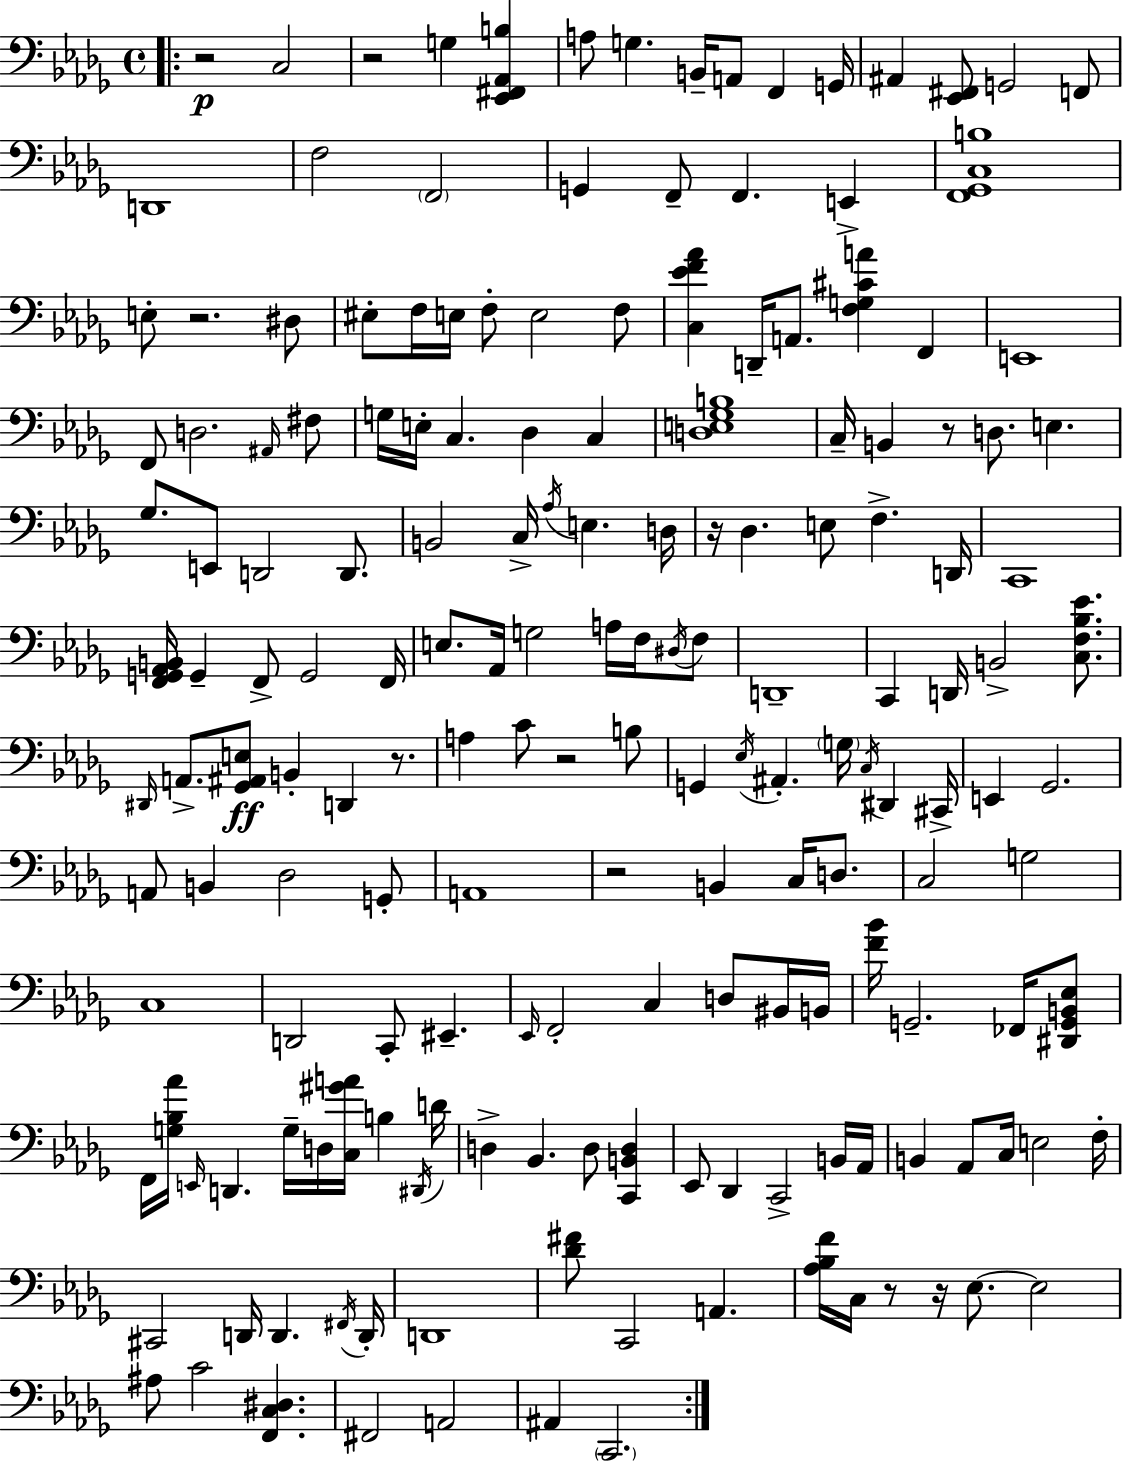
R/h C3/h R/h G3/q [Eb2,F#2,Ab2,B3]/q A3/e G3/q. B2/s A2/e F2/q G2/s A#2/q [Eb2,F#2]/e G2/h F2/e D2/w F3/h F2/h G2/q F2/e F2/q. E2/q [F2,Gb2,C3,B3]/w E3/e R/h. D#3/e E#3/e F3/s E3/s F3/e E3/h F3/e [C3,Eb4,F4,Ab4]/q D2/s A2/e. [F3,G3,C#4,A4]/q F2/q E2/w F2/e D3/h. {A#2/s} F#3/e G3/s E3/s C3/q. Db3/q C3/q [D3,E3,Gb3,B3]/w C3/s B2/q R/e D3/e. E3/q. Gb3/e. E2/e D2/h D2/e. B2/h C3/s {Ab3/s} E3/q. D3/s R/s Db3/q. E3/e F3/q. D2/s C2/w [F2,G2,Ab2,B2]/s G2/q F2/e G2/h F2/s E3/e. Ab2/s G3/h A3/s F3/s {D#3/s} F3/e D2/w C2/q D2/s B2/h [C3,F3,Bb3,Eb4]/e. {D#2/s} A2/e. [Gb2,A#2,E3]/e B2/q D2/q R/e. A3/q C4/e R/h B3/e G2/q {Eb3/s} A#2/q. G3/s {C3/s} D#2/q C#2/s E2/q Gb2/h. A2/e B2/q Db3/h G2/e A2/w R/h B2/q C3/s D3/e. C3/h G3/h C3/w D2/h C2/e E#2/q. {Eb2/s} F2/h C3/q D3/e B#2/s B2/s [F4,Bb4]/s G2/h. Fb2/s [D#2,G2,B2,Eb3]/e F2/s [G3,Bb3,Ab4]/s {E2/s} D2/q. G3/s D3/s [C3,G#4,A4]/s B3/q {D#2/s} D4/s D3/q Bb2/q. D3/e [C2,B2,D3]/q Eb2/e Db2/q C2/h B2/s Ab2/s B2/q Ab2/e C3/s E3/h F3/s C#2/h D2/s D2/q. {F#2/s} D2/s D2/w [Db4,F#4]/e C2/h A2/q. [Ab3,Bb3,F4]/s C3/s R/e R/s Eb3/e. Eb3/h A#3/e C4/h [F2,C3,D#3]/q. F#2/h A2/h A#2/q C2/h.